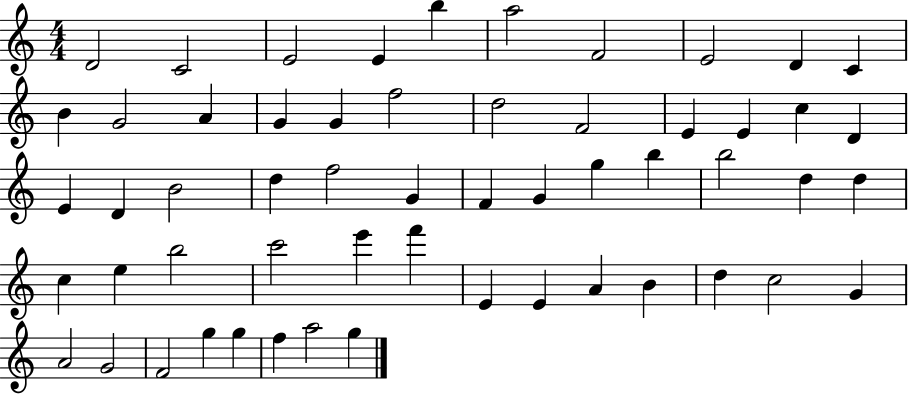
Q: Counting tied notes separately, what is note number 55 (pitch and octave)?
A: A5